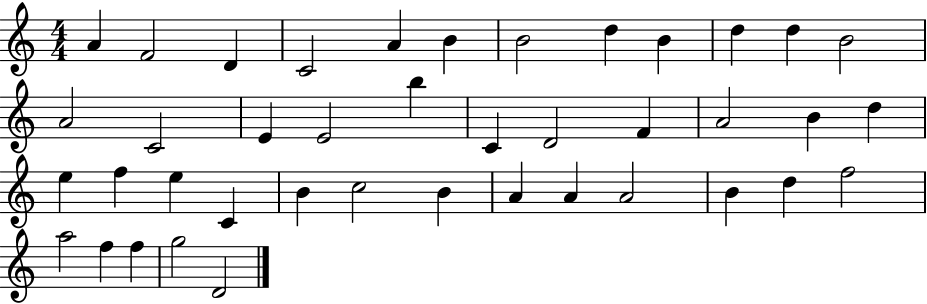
X:1
T:
M:4/4
L:1/8
K:C
A2 F4 D2 | C4 A2 B2 | B4 d2 B2 | d2 d2 B4 |
A4 C4 | E2 E4 b2 | C2 D4 F2 | A4 B2 d2 |
e2 f2 e2 C2 | B2 c4 B2 | A2 A2 A4 | B2 d2 f4 |
a4 f2 f2 | g4 D4 |]